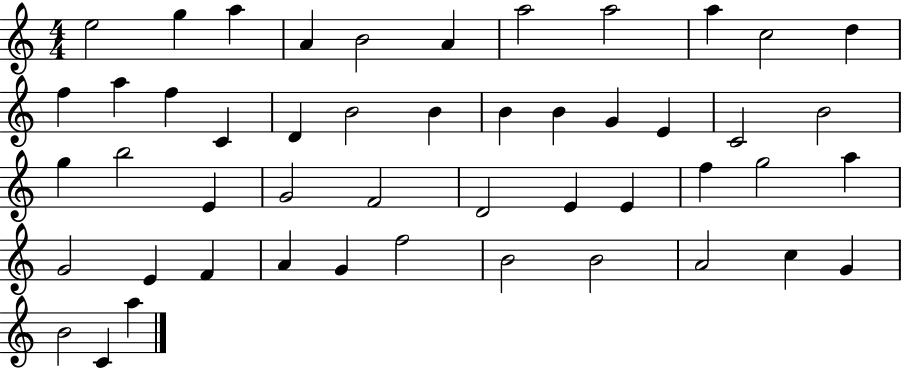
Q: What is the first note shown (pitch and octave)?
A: E5